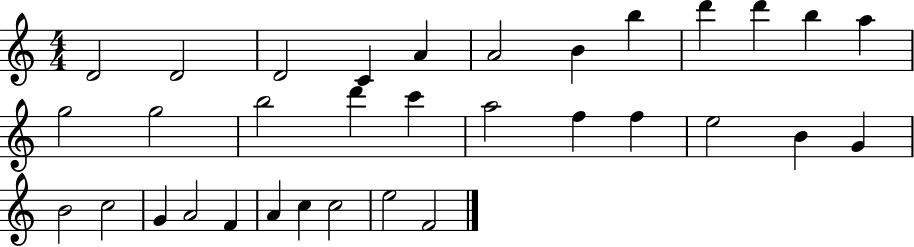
{
  \clef treble
  \numericTimeSignature
  \time 4/4
  \key c \major
  d'2 d'2 | d'2 c'4 a'4 | a'2 b'4 b''4 | d'''4 d'''4 b''4 a''4 | \break g''2 g''2 | b''2 d'''4 c'''4 | a''2 f''4 f''4 | e''2 b'4 g'4 | \break b'2 c''2 | g'4 a'2 f'4 | a'4 c''4 c''2 | e''2 f'2 | \break \bar "|."
}